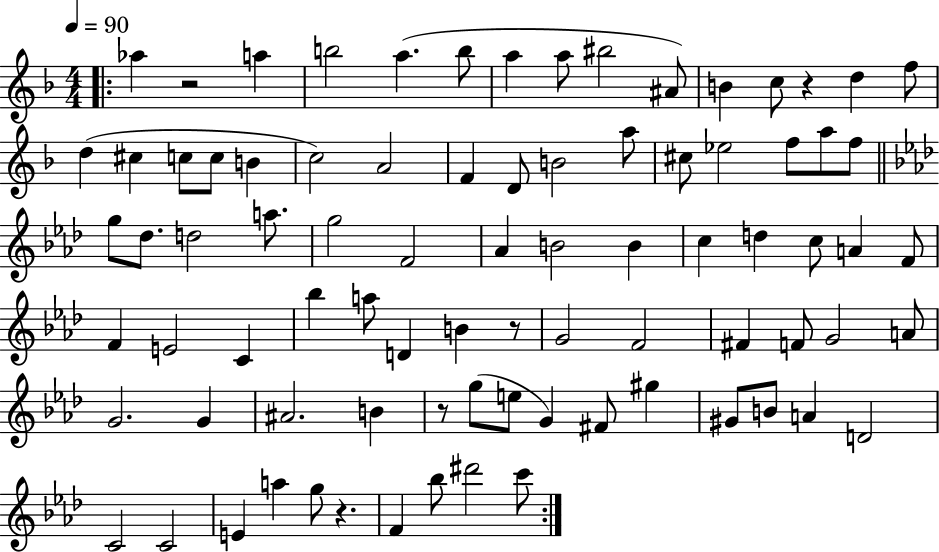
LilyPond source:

{
  \clef treble
  \numericTimeSignature
  \time 4/4
  \key f \major
  \tempo 4 = 90
  \repeat volta 2 { \bar ".|:" aes''4 r2 a''4 | b''2 a''4.( b''8 | a''4 a''8 bis''2 ais'8) | b'4 c''8 r4 d''4 f''8 | \break d''4( cis''4 c''8 c''8 b'4 | c''2) a'2 | f'4 d'8 b'2 a''8 | cis''8 ees''2 f''8 a''8 f''8 | \break \bar "||" \break \key f \minor g''8 des''8. d''2 a''8. | g''2 f'2 | aes'4 b'2 b'4 | c''4 d''4 c''8 a'4 f'8 | \break f'4 e'2 c'4 | bes''4 a''8 d'4 b'4 r8 | g'2 f'2 | fis'4 f'8 g'2 a'8 | \break g'2. g'4 | ais'2. b'4 | r8 g''8( e''8 g'4) fis'8 gis''4 | gis'8 b'8 a'4 d'2 | \break c'2 c'2 | e'4 a''4 g''8 r4. | f'4 bes''8 dis'''2 c'''8 | }
}